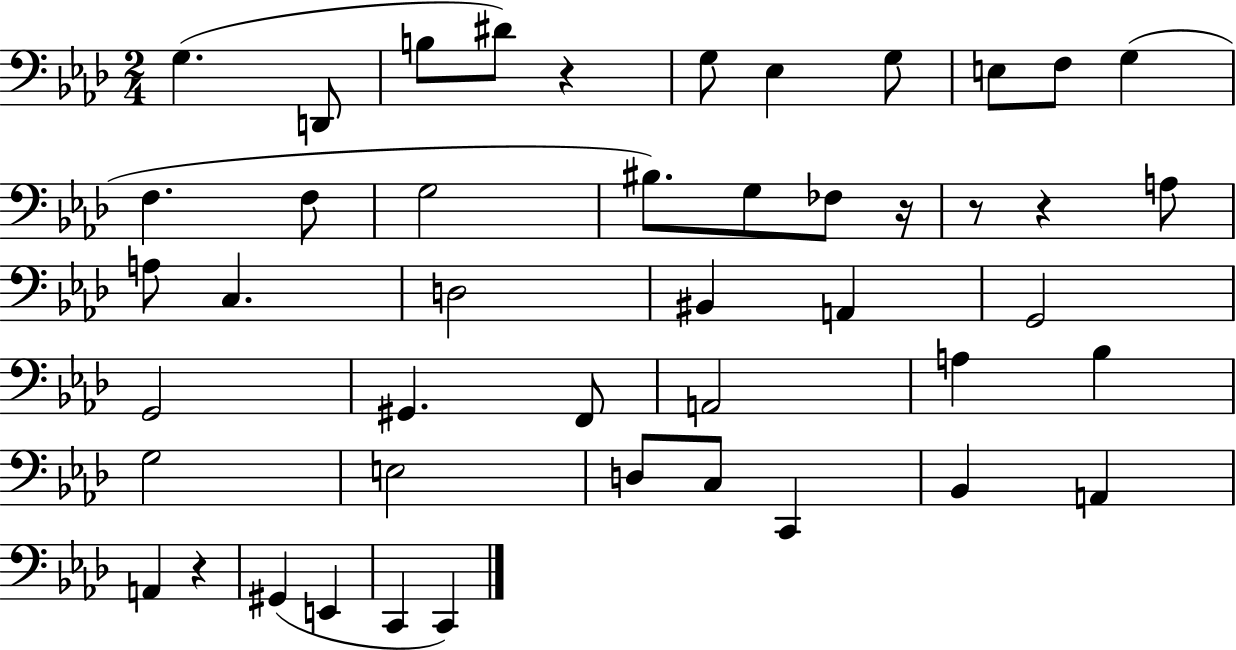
X:1
T:
M:2/4
L:1/8
K:Ab clef=bass
(G,3 =D,, | =B, ^D) z2 | G, E,2 G, | =E, F, (G,2 |
F,3 F, | G,4 | ^B,3/2) G, _F, z/2 | z z2 =A, |
=A, C,3 | =D,4 | ^B,,2 =A,,2 | G,,4 |
G,,4 | ^G,,3 F,, | =A,,4 | =A,2 B,2 |
G,4 | =E,4 | =D, C, C,,2 | B,,2 =A,,2 |
=A,,2 z2 | (^G,,2 =E,,2 | C,,2 C,,2) |]